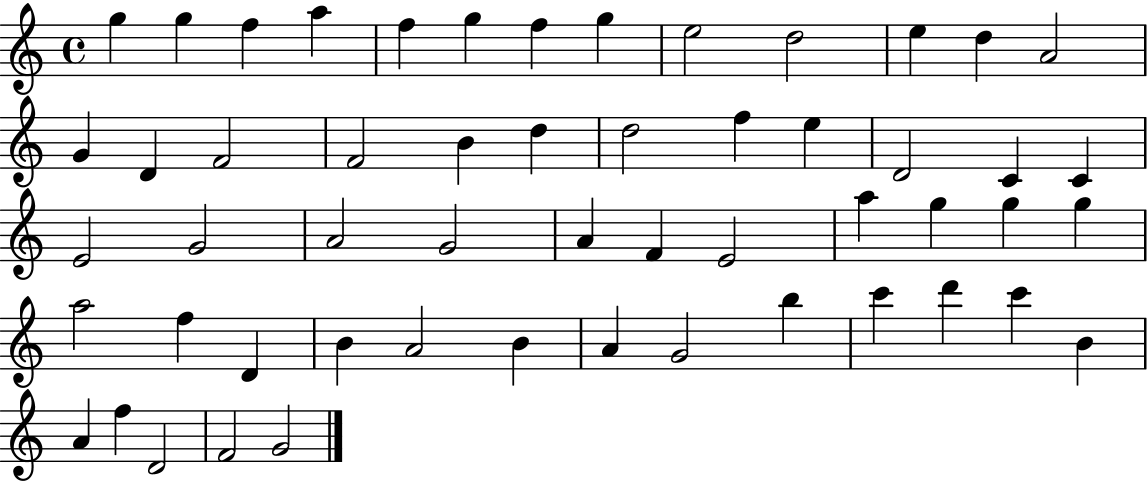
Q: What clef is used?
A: treble